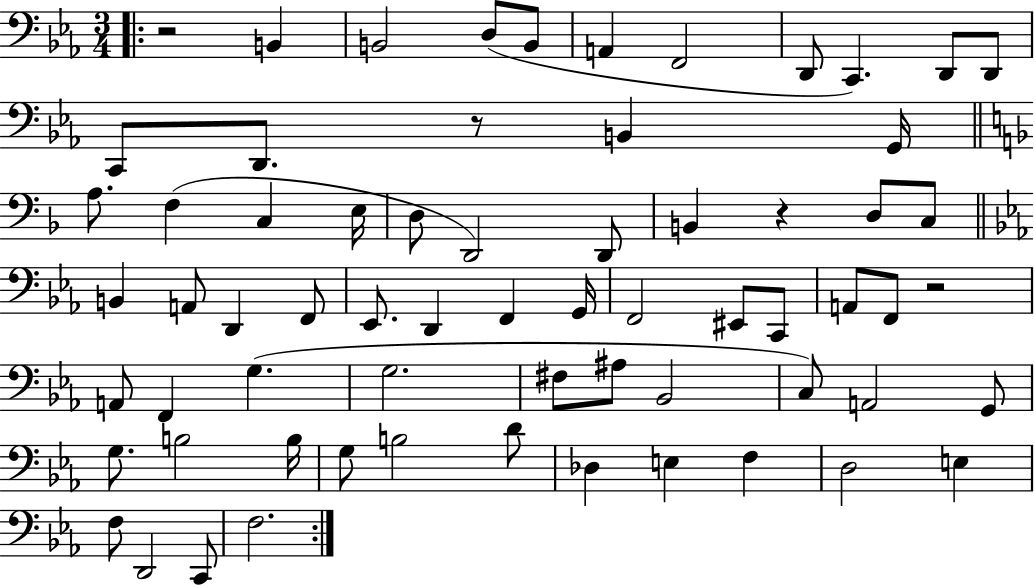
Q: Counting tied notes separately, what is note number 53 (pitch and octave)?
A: D4